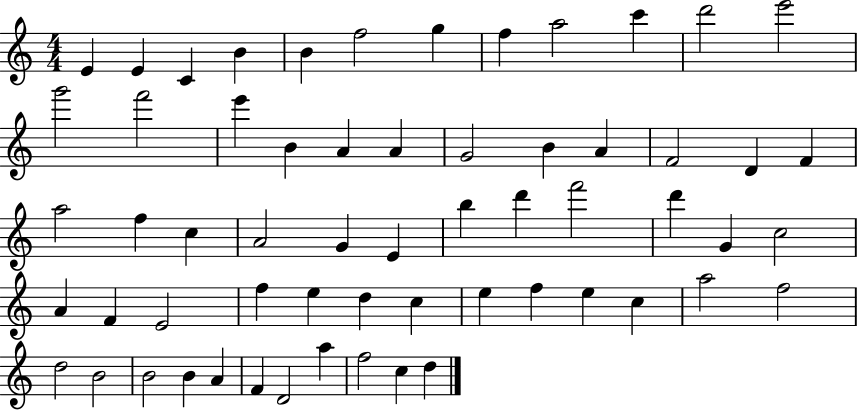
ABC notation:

X:1
T:
M:4/4
L:1/8
K:C
E2 E2 C2 B2 | B2 f4 g2 | f2 a4 c'2 | d'4 e'4 |
g'4 f'4 | e'2 B2 A2 A2 | G4 B2 A2 | F4 D2 F2 |
a4 f2 c2 | A4 G2 E2 | b2 d'2 f'4 | d'2 G2 c4 |
A2 F2 E4 | f2 e2 d2 c2 | e2 f2 e2 c2 | a4 f4 |
d4 B4 | B4 B2 A2 | F2 D4 a2 | f4 c2 d2 |]